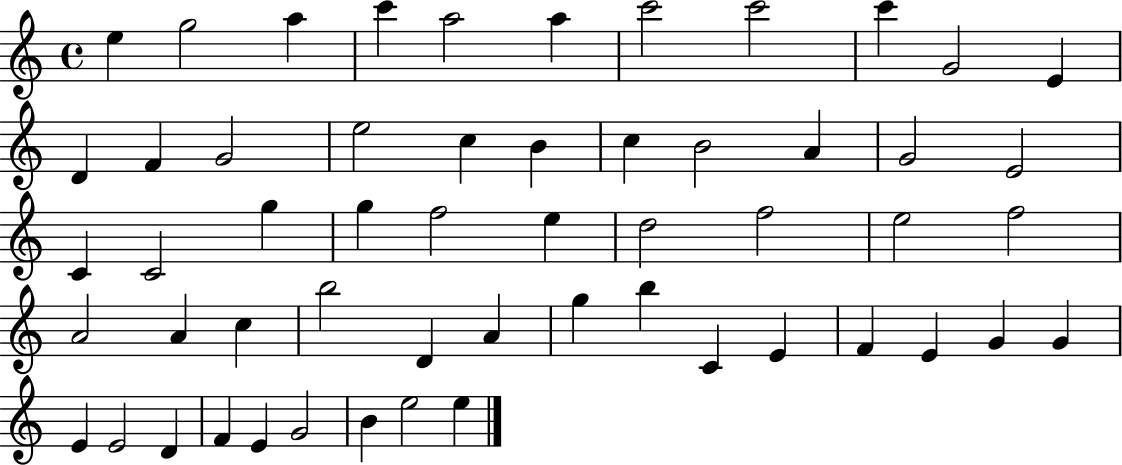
E5/q G5/h A5/q C6/q A5/h A5/q C6/h C6/h C6/q G4/h E4/q D4/q F4/q G4/h E5/h C5/q B4/q C5/q B4/h A4/q G4/h E4/h C4/q C4/h G5/q G5/q F5/h E5/q D5/h F5/h E5/h F5/h A4/h A4/q C5/q B5/h D4/q A4/q G5/q B5/q C4/q E4/q F4/q E4/q G4/q G4/q E4/q E4/h D4/q F4/q E4/q G4/h B4/q E5/h E5/q